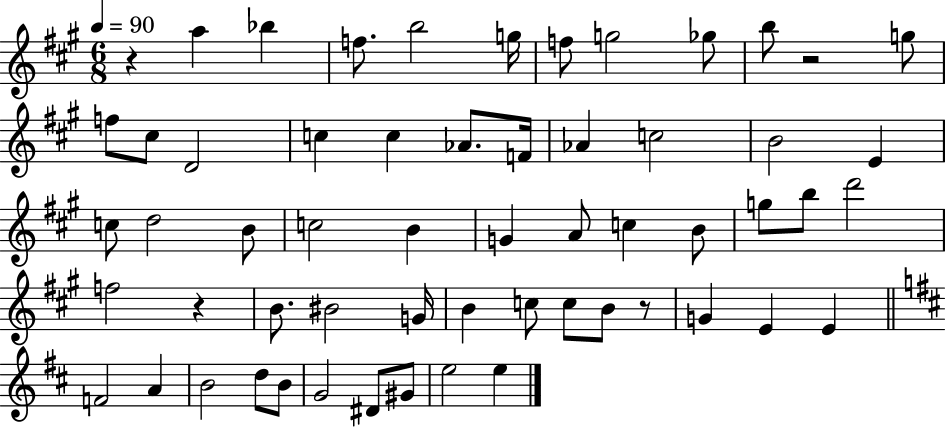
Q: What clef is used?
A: treble